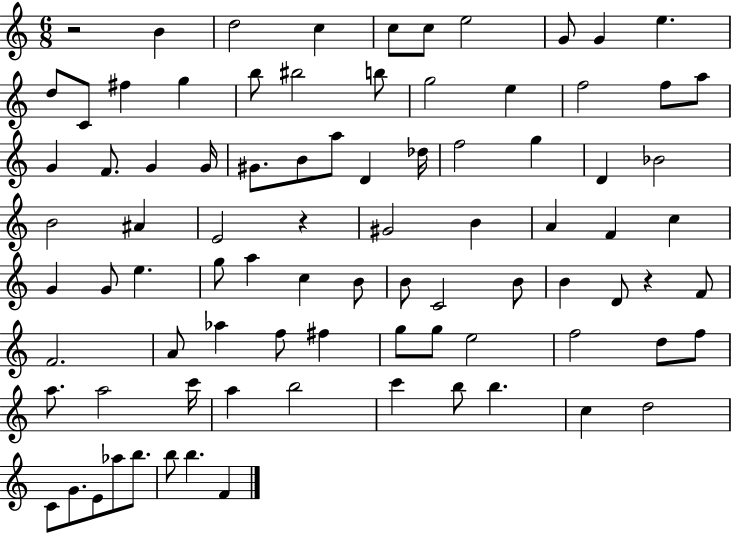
R/h B4/q D5/h C5/q C5/e C5/e E5/h G4/e G4/q E5/q. D5/e C4/e F#5/q G5/q B5/e B#5/h B5/e G5/h E5/q F5/h F5/e A5/e G4/q F4/e. G4/q G4/s G#4/e. B4/e A5/e D4/q Db5/s F5/h G5/q D4/q Bb4/h B4/h A#4/q E4/h R/q G#4/h B4/q A4/q F4/q C5/q G4/q G4/e E5/q. G5/e A5/q C5/q B4/e B4/e C4/h B4/e B4/q D4/e R/q F4/e F4/h. A4/e Ab5/q F5/e F#5/q G5/e G5/e E5/h F5/h D5/e F5/e A5/e. A5/h C6/s A5/q B5/h C6/q B5/e B5/q. C5/q D5/h C4/e G4/e. E4/e Ab5/e B5/e. B5/e B5/q. F4/q